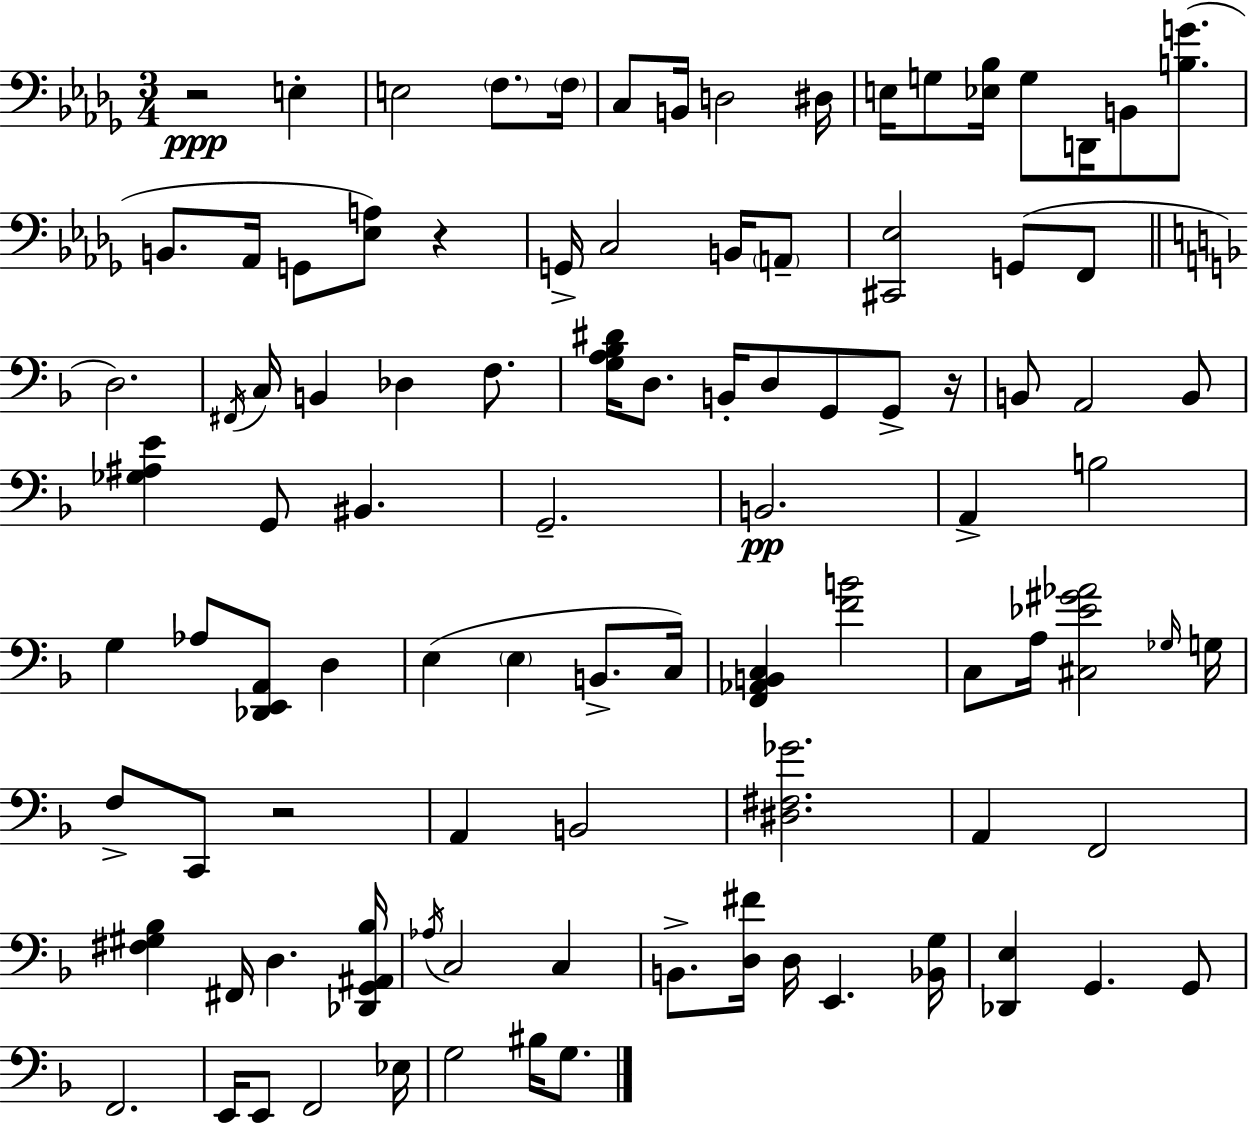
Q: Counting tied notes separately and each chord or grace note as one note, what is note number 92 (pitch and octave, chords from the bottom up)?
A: B#3